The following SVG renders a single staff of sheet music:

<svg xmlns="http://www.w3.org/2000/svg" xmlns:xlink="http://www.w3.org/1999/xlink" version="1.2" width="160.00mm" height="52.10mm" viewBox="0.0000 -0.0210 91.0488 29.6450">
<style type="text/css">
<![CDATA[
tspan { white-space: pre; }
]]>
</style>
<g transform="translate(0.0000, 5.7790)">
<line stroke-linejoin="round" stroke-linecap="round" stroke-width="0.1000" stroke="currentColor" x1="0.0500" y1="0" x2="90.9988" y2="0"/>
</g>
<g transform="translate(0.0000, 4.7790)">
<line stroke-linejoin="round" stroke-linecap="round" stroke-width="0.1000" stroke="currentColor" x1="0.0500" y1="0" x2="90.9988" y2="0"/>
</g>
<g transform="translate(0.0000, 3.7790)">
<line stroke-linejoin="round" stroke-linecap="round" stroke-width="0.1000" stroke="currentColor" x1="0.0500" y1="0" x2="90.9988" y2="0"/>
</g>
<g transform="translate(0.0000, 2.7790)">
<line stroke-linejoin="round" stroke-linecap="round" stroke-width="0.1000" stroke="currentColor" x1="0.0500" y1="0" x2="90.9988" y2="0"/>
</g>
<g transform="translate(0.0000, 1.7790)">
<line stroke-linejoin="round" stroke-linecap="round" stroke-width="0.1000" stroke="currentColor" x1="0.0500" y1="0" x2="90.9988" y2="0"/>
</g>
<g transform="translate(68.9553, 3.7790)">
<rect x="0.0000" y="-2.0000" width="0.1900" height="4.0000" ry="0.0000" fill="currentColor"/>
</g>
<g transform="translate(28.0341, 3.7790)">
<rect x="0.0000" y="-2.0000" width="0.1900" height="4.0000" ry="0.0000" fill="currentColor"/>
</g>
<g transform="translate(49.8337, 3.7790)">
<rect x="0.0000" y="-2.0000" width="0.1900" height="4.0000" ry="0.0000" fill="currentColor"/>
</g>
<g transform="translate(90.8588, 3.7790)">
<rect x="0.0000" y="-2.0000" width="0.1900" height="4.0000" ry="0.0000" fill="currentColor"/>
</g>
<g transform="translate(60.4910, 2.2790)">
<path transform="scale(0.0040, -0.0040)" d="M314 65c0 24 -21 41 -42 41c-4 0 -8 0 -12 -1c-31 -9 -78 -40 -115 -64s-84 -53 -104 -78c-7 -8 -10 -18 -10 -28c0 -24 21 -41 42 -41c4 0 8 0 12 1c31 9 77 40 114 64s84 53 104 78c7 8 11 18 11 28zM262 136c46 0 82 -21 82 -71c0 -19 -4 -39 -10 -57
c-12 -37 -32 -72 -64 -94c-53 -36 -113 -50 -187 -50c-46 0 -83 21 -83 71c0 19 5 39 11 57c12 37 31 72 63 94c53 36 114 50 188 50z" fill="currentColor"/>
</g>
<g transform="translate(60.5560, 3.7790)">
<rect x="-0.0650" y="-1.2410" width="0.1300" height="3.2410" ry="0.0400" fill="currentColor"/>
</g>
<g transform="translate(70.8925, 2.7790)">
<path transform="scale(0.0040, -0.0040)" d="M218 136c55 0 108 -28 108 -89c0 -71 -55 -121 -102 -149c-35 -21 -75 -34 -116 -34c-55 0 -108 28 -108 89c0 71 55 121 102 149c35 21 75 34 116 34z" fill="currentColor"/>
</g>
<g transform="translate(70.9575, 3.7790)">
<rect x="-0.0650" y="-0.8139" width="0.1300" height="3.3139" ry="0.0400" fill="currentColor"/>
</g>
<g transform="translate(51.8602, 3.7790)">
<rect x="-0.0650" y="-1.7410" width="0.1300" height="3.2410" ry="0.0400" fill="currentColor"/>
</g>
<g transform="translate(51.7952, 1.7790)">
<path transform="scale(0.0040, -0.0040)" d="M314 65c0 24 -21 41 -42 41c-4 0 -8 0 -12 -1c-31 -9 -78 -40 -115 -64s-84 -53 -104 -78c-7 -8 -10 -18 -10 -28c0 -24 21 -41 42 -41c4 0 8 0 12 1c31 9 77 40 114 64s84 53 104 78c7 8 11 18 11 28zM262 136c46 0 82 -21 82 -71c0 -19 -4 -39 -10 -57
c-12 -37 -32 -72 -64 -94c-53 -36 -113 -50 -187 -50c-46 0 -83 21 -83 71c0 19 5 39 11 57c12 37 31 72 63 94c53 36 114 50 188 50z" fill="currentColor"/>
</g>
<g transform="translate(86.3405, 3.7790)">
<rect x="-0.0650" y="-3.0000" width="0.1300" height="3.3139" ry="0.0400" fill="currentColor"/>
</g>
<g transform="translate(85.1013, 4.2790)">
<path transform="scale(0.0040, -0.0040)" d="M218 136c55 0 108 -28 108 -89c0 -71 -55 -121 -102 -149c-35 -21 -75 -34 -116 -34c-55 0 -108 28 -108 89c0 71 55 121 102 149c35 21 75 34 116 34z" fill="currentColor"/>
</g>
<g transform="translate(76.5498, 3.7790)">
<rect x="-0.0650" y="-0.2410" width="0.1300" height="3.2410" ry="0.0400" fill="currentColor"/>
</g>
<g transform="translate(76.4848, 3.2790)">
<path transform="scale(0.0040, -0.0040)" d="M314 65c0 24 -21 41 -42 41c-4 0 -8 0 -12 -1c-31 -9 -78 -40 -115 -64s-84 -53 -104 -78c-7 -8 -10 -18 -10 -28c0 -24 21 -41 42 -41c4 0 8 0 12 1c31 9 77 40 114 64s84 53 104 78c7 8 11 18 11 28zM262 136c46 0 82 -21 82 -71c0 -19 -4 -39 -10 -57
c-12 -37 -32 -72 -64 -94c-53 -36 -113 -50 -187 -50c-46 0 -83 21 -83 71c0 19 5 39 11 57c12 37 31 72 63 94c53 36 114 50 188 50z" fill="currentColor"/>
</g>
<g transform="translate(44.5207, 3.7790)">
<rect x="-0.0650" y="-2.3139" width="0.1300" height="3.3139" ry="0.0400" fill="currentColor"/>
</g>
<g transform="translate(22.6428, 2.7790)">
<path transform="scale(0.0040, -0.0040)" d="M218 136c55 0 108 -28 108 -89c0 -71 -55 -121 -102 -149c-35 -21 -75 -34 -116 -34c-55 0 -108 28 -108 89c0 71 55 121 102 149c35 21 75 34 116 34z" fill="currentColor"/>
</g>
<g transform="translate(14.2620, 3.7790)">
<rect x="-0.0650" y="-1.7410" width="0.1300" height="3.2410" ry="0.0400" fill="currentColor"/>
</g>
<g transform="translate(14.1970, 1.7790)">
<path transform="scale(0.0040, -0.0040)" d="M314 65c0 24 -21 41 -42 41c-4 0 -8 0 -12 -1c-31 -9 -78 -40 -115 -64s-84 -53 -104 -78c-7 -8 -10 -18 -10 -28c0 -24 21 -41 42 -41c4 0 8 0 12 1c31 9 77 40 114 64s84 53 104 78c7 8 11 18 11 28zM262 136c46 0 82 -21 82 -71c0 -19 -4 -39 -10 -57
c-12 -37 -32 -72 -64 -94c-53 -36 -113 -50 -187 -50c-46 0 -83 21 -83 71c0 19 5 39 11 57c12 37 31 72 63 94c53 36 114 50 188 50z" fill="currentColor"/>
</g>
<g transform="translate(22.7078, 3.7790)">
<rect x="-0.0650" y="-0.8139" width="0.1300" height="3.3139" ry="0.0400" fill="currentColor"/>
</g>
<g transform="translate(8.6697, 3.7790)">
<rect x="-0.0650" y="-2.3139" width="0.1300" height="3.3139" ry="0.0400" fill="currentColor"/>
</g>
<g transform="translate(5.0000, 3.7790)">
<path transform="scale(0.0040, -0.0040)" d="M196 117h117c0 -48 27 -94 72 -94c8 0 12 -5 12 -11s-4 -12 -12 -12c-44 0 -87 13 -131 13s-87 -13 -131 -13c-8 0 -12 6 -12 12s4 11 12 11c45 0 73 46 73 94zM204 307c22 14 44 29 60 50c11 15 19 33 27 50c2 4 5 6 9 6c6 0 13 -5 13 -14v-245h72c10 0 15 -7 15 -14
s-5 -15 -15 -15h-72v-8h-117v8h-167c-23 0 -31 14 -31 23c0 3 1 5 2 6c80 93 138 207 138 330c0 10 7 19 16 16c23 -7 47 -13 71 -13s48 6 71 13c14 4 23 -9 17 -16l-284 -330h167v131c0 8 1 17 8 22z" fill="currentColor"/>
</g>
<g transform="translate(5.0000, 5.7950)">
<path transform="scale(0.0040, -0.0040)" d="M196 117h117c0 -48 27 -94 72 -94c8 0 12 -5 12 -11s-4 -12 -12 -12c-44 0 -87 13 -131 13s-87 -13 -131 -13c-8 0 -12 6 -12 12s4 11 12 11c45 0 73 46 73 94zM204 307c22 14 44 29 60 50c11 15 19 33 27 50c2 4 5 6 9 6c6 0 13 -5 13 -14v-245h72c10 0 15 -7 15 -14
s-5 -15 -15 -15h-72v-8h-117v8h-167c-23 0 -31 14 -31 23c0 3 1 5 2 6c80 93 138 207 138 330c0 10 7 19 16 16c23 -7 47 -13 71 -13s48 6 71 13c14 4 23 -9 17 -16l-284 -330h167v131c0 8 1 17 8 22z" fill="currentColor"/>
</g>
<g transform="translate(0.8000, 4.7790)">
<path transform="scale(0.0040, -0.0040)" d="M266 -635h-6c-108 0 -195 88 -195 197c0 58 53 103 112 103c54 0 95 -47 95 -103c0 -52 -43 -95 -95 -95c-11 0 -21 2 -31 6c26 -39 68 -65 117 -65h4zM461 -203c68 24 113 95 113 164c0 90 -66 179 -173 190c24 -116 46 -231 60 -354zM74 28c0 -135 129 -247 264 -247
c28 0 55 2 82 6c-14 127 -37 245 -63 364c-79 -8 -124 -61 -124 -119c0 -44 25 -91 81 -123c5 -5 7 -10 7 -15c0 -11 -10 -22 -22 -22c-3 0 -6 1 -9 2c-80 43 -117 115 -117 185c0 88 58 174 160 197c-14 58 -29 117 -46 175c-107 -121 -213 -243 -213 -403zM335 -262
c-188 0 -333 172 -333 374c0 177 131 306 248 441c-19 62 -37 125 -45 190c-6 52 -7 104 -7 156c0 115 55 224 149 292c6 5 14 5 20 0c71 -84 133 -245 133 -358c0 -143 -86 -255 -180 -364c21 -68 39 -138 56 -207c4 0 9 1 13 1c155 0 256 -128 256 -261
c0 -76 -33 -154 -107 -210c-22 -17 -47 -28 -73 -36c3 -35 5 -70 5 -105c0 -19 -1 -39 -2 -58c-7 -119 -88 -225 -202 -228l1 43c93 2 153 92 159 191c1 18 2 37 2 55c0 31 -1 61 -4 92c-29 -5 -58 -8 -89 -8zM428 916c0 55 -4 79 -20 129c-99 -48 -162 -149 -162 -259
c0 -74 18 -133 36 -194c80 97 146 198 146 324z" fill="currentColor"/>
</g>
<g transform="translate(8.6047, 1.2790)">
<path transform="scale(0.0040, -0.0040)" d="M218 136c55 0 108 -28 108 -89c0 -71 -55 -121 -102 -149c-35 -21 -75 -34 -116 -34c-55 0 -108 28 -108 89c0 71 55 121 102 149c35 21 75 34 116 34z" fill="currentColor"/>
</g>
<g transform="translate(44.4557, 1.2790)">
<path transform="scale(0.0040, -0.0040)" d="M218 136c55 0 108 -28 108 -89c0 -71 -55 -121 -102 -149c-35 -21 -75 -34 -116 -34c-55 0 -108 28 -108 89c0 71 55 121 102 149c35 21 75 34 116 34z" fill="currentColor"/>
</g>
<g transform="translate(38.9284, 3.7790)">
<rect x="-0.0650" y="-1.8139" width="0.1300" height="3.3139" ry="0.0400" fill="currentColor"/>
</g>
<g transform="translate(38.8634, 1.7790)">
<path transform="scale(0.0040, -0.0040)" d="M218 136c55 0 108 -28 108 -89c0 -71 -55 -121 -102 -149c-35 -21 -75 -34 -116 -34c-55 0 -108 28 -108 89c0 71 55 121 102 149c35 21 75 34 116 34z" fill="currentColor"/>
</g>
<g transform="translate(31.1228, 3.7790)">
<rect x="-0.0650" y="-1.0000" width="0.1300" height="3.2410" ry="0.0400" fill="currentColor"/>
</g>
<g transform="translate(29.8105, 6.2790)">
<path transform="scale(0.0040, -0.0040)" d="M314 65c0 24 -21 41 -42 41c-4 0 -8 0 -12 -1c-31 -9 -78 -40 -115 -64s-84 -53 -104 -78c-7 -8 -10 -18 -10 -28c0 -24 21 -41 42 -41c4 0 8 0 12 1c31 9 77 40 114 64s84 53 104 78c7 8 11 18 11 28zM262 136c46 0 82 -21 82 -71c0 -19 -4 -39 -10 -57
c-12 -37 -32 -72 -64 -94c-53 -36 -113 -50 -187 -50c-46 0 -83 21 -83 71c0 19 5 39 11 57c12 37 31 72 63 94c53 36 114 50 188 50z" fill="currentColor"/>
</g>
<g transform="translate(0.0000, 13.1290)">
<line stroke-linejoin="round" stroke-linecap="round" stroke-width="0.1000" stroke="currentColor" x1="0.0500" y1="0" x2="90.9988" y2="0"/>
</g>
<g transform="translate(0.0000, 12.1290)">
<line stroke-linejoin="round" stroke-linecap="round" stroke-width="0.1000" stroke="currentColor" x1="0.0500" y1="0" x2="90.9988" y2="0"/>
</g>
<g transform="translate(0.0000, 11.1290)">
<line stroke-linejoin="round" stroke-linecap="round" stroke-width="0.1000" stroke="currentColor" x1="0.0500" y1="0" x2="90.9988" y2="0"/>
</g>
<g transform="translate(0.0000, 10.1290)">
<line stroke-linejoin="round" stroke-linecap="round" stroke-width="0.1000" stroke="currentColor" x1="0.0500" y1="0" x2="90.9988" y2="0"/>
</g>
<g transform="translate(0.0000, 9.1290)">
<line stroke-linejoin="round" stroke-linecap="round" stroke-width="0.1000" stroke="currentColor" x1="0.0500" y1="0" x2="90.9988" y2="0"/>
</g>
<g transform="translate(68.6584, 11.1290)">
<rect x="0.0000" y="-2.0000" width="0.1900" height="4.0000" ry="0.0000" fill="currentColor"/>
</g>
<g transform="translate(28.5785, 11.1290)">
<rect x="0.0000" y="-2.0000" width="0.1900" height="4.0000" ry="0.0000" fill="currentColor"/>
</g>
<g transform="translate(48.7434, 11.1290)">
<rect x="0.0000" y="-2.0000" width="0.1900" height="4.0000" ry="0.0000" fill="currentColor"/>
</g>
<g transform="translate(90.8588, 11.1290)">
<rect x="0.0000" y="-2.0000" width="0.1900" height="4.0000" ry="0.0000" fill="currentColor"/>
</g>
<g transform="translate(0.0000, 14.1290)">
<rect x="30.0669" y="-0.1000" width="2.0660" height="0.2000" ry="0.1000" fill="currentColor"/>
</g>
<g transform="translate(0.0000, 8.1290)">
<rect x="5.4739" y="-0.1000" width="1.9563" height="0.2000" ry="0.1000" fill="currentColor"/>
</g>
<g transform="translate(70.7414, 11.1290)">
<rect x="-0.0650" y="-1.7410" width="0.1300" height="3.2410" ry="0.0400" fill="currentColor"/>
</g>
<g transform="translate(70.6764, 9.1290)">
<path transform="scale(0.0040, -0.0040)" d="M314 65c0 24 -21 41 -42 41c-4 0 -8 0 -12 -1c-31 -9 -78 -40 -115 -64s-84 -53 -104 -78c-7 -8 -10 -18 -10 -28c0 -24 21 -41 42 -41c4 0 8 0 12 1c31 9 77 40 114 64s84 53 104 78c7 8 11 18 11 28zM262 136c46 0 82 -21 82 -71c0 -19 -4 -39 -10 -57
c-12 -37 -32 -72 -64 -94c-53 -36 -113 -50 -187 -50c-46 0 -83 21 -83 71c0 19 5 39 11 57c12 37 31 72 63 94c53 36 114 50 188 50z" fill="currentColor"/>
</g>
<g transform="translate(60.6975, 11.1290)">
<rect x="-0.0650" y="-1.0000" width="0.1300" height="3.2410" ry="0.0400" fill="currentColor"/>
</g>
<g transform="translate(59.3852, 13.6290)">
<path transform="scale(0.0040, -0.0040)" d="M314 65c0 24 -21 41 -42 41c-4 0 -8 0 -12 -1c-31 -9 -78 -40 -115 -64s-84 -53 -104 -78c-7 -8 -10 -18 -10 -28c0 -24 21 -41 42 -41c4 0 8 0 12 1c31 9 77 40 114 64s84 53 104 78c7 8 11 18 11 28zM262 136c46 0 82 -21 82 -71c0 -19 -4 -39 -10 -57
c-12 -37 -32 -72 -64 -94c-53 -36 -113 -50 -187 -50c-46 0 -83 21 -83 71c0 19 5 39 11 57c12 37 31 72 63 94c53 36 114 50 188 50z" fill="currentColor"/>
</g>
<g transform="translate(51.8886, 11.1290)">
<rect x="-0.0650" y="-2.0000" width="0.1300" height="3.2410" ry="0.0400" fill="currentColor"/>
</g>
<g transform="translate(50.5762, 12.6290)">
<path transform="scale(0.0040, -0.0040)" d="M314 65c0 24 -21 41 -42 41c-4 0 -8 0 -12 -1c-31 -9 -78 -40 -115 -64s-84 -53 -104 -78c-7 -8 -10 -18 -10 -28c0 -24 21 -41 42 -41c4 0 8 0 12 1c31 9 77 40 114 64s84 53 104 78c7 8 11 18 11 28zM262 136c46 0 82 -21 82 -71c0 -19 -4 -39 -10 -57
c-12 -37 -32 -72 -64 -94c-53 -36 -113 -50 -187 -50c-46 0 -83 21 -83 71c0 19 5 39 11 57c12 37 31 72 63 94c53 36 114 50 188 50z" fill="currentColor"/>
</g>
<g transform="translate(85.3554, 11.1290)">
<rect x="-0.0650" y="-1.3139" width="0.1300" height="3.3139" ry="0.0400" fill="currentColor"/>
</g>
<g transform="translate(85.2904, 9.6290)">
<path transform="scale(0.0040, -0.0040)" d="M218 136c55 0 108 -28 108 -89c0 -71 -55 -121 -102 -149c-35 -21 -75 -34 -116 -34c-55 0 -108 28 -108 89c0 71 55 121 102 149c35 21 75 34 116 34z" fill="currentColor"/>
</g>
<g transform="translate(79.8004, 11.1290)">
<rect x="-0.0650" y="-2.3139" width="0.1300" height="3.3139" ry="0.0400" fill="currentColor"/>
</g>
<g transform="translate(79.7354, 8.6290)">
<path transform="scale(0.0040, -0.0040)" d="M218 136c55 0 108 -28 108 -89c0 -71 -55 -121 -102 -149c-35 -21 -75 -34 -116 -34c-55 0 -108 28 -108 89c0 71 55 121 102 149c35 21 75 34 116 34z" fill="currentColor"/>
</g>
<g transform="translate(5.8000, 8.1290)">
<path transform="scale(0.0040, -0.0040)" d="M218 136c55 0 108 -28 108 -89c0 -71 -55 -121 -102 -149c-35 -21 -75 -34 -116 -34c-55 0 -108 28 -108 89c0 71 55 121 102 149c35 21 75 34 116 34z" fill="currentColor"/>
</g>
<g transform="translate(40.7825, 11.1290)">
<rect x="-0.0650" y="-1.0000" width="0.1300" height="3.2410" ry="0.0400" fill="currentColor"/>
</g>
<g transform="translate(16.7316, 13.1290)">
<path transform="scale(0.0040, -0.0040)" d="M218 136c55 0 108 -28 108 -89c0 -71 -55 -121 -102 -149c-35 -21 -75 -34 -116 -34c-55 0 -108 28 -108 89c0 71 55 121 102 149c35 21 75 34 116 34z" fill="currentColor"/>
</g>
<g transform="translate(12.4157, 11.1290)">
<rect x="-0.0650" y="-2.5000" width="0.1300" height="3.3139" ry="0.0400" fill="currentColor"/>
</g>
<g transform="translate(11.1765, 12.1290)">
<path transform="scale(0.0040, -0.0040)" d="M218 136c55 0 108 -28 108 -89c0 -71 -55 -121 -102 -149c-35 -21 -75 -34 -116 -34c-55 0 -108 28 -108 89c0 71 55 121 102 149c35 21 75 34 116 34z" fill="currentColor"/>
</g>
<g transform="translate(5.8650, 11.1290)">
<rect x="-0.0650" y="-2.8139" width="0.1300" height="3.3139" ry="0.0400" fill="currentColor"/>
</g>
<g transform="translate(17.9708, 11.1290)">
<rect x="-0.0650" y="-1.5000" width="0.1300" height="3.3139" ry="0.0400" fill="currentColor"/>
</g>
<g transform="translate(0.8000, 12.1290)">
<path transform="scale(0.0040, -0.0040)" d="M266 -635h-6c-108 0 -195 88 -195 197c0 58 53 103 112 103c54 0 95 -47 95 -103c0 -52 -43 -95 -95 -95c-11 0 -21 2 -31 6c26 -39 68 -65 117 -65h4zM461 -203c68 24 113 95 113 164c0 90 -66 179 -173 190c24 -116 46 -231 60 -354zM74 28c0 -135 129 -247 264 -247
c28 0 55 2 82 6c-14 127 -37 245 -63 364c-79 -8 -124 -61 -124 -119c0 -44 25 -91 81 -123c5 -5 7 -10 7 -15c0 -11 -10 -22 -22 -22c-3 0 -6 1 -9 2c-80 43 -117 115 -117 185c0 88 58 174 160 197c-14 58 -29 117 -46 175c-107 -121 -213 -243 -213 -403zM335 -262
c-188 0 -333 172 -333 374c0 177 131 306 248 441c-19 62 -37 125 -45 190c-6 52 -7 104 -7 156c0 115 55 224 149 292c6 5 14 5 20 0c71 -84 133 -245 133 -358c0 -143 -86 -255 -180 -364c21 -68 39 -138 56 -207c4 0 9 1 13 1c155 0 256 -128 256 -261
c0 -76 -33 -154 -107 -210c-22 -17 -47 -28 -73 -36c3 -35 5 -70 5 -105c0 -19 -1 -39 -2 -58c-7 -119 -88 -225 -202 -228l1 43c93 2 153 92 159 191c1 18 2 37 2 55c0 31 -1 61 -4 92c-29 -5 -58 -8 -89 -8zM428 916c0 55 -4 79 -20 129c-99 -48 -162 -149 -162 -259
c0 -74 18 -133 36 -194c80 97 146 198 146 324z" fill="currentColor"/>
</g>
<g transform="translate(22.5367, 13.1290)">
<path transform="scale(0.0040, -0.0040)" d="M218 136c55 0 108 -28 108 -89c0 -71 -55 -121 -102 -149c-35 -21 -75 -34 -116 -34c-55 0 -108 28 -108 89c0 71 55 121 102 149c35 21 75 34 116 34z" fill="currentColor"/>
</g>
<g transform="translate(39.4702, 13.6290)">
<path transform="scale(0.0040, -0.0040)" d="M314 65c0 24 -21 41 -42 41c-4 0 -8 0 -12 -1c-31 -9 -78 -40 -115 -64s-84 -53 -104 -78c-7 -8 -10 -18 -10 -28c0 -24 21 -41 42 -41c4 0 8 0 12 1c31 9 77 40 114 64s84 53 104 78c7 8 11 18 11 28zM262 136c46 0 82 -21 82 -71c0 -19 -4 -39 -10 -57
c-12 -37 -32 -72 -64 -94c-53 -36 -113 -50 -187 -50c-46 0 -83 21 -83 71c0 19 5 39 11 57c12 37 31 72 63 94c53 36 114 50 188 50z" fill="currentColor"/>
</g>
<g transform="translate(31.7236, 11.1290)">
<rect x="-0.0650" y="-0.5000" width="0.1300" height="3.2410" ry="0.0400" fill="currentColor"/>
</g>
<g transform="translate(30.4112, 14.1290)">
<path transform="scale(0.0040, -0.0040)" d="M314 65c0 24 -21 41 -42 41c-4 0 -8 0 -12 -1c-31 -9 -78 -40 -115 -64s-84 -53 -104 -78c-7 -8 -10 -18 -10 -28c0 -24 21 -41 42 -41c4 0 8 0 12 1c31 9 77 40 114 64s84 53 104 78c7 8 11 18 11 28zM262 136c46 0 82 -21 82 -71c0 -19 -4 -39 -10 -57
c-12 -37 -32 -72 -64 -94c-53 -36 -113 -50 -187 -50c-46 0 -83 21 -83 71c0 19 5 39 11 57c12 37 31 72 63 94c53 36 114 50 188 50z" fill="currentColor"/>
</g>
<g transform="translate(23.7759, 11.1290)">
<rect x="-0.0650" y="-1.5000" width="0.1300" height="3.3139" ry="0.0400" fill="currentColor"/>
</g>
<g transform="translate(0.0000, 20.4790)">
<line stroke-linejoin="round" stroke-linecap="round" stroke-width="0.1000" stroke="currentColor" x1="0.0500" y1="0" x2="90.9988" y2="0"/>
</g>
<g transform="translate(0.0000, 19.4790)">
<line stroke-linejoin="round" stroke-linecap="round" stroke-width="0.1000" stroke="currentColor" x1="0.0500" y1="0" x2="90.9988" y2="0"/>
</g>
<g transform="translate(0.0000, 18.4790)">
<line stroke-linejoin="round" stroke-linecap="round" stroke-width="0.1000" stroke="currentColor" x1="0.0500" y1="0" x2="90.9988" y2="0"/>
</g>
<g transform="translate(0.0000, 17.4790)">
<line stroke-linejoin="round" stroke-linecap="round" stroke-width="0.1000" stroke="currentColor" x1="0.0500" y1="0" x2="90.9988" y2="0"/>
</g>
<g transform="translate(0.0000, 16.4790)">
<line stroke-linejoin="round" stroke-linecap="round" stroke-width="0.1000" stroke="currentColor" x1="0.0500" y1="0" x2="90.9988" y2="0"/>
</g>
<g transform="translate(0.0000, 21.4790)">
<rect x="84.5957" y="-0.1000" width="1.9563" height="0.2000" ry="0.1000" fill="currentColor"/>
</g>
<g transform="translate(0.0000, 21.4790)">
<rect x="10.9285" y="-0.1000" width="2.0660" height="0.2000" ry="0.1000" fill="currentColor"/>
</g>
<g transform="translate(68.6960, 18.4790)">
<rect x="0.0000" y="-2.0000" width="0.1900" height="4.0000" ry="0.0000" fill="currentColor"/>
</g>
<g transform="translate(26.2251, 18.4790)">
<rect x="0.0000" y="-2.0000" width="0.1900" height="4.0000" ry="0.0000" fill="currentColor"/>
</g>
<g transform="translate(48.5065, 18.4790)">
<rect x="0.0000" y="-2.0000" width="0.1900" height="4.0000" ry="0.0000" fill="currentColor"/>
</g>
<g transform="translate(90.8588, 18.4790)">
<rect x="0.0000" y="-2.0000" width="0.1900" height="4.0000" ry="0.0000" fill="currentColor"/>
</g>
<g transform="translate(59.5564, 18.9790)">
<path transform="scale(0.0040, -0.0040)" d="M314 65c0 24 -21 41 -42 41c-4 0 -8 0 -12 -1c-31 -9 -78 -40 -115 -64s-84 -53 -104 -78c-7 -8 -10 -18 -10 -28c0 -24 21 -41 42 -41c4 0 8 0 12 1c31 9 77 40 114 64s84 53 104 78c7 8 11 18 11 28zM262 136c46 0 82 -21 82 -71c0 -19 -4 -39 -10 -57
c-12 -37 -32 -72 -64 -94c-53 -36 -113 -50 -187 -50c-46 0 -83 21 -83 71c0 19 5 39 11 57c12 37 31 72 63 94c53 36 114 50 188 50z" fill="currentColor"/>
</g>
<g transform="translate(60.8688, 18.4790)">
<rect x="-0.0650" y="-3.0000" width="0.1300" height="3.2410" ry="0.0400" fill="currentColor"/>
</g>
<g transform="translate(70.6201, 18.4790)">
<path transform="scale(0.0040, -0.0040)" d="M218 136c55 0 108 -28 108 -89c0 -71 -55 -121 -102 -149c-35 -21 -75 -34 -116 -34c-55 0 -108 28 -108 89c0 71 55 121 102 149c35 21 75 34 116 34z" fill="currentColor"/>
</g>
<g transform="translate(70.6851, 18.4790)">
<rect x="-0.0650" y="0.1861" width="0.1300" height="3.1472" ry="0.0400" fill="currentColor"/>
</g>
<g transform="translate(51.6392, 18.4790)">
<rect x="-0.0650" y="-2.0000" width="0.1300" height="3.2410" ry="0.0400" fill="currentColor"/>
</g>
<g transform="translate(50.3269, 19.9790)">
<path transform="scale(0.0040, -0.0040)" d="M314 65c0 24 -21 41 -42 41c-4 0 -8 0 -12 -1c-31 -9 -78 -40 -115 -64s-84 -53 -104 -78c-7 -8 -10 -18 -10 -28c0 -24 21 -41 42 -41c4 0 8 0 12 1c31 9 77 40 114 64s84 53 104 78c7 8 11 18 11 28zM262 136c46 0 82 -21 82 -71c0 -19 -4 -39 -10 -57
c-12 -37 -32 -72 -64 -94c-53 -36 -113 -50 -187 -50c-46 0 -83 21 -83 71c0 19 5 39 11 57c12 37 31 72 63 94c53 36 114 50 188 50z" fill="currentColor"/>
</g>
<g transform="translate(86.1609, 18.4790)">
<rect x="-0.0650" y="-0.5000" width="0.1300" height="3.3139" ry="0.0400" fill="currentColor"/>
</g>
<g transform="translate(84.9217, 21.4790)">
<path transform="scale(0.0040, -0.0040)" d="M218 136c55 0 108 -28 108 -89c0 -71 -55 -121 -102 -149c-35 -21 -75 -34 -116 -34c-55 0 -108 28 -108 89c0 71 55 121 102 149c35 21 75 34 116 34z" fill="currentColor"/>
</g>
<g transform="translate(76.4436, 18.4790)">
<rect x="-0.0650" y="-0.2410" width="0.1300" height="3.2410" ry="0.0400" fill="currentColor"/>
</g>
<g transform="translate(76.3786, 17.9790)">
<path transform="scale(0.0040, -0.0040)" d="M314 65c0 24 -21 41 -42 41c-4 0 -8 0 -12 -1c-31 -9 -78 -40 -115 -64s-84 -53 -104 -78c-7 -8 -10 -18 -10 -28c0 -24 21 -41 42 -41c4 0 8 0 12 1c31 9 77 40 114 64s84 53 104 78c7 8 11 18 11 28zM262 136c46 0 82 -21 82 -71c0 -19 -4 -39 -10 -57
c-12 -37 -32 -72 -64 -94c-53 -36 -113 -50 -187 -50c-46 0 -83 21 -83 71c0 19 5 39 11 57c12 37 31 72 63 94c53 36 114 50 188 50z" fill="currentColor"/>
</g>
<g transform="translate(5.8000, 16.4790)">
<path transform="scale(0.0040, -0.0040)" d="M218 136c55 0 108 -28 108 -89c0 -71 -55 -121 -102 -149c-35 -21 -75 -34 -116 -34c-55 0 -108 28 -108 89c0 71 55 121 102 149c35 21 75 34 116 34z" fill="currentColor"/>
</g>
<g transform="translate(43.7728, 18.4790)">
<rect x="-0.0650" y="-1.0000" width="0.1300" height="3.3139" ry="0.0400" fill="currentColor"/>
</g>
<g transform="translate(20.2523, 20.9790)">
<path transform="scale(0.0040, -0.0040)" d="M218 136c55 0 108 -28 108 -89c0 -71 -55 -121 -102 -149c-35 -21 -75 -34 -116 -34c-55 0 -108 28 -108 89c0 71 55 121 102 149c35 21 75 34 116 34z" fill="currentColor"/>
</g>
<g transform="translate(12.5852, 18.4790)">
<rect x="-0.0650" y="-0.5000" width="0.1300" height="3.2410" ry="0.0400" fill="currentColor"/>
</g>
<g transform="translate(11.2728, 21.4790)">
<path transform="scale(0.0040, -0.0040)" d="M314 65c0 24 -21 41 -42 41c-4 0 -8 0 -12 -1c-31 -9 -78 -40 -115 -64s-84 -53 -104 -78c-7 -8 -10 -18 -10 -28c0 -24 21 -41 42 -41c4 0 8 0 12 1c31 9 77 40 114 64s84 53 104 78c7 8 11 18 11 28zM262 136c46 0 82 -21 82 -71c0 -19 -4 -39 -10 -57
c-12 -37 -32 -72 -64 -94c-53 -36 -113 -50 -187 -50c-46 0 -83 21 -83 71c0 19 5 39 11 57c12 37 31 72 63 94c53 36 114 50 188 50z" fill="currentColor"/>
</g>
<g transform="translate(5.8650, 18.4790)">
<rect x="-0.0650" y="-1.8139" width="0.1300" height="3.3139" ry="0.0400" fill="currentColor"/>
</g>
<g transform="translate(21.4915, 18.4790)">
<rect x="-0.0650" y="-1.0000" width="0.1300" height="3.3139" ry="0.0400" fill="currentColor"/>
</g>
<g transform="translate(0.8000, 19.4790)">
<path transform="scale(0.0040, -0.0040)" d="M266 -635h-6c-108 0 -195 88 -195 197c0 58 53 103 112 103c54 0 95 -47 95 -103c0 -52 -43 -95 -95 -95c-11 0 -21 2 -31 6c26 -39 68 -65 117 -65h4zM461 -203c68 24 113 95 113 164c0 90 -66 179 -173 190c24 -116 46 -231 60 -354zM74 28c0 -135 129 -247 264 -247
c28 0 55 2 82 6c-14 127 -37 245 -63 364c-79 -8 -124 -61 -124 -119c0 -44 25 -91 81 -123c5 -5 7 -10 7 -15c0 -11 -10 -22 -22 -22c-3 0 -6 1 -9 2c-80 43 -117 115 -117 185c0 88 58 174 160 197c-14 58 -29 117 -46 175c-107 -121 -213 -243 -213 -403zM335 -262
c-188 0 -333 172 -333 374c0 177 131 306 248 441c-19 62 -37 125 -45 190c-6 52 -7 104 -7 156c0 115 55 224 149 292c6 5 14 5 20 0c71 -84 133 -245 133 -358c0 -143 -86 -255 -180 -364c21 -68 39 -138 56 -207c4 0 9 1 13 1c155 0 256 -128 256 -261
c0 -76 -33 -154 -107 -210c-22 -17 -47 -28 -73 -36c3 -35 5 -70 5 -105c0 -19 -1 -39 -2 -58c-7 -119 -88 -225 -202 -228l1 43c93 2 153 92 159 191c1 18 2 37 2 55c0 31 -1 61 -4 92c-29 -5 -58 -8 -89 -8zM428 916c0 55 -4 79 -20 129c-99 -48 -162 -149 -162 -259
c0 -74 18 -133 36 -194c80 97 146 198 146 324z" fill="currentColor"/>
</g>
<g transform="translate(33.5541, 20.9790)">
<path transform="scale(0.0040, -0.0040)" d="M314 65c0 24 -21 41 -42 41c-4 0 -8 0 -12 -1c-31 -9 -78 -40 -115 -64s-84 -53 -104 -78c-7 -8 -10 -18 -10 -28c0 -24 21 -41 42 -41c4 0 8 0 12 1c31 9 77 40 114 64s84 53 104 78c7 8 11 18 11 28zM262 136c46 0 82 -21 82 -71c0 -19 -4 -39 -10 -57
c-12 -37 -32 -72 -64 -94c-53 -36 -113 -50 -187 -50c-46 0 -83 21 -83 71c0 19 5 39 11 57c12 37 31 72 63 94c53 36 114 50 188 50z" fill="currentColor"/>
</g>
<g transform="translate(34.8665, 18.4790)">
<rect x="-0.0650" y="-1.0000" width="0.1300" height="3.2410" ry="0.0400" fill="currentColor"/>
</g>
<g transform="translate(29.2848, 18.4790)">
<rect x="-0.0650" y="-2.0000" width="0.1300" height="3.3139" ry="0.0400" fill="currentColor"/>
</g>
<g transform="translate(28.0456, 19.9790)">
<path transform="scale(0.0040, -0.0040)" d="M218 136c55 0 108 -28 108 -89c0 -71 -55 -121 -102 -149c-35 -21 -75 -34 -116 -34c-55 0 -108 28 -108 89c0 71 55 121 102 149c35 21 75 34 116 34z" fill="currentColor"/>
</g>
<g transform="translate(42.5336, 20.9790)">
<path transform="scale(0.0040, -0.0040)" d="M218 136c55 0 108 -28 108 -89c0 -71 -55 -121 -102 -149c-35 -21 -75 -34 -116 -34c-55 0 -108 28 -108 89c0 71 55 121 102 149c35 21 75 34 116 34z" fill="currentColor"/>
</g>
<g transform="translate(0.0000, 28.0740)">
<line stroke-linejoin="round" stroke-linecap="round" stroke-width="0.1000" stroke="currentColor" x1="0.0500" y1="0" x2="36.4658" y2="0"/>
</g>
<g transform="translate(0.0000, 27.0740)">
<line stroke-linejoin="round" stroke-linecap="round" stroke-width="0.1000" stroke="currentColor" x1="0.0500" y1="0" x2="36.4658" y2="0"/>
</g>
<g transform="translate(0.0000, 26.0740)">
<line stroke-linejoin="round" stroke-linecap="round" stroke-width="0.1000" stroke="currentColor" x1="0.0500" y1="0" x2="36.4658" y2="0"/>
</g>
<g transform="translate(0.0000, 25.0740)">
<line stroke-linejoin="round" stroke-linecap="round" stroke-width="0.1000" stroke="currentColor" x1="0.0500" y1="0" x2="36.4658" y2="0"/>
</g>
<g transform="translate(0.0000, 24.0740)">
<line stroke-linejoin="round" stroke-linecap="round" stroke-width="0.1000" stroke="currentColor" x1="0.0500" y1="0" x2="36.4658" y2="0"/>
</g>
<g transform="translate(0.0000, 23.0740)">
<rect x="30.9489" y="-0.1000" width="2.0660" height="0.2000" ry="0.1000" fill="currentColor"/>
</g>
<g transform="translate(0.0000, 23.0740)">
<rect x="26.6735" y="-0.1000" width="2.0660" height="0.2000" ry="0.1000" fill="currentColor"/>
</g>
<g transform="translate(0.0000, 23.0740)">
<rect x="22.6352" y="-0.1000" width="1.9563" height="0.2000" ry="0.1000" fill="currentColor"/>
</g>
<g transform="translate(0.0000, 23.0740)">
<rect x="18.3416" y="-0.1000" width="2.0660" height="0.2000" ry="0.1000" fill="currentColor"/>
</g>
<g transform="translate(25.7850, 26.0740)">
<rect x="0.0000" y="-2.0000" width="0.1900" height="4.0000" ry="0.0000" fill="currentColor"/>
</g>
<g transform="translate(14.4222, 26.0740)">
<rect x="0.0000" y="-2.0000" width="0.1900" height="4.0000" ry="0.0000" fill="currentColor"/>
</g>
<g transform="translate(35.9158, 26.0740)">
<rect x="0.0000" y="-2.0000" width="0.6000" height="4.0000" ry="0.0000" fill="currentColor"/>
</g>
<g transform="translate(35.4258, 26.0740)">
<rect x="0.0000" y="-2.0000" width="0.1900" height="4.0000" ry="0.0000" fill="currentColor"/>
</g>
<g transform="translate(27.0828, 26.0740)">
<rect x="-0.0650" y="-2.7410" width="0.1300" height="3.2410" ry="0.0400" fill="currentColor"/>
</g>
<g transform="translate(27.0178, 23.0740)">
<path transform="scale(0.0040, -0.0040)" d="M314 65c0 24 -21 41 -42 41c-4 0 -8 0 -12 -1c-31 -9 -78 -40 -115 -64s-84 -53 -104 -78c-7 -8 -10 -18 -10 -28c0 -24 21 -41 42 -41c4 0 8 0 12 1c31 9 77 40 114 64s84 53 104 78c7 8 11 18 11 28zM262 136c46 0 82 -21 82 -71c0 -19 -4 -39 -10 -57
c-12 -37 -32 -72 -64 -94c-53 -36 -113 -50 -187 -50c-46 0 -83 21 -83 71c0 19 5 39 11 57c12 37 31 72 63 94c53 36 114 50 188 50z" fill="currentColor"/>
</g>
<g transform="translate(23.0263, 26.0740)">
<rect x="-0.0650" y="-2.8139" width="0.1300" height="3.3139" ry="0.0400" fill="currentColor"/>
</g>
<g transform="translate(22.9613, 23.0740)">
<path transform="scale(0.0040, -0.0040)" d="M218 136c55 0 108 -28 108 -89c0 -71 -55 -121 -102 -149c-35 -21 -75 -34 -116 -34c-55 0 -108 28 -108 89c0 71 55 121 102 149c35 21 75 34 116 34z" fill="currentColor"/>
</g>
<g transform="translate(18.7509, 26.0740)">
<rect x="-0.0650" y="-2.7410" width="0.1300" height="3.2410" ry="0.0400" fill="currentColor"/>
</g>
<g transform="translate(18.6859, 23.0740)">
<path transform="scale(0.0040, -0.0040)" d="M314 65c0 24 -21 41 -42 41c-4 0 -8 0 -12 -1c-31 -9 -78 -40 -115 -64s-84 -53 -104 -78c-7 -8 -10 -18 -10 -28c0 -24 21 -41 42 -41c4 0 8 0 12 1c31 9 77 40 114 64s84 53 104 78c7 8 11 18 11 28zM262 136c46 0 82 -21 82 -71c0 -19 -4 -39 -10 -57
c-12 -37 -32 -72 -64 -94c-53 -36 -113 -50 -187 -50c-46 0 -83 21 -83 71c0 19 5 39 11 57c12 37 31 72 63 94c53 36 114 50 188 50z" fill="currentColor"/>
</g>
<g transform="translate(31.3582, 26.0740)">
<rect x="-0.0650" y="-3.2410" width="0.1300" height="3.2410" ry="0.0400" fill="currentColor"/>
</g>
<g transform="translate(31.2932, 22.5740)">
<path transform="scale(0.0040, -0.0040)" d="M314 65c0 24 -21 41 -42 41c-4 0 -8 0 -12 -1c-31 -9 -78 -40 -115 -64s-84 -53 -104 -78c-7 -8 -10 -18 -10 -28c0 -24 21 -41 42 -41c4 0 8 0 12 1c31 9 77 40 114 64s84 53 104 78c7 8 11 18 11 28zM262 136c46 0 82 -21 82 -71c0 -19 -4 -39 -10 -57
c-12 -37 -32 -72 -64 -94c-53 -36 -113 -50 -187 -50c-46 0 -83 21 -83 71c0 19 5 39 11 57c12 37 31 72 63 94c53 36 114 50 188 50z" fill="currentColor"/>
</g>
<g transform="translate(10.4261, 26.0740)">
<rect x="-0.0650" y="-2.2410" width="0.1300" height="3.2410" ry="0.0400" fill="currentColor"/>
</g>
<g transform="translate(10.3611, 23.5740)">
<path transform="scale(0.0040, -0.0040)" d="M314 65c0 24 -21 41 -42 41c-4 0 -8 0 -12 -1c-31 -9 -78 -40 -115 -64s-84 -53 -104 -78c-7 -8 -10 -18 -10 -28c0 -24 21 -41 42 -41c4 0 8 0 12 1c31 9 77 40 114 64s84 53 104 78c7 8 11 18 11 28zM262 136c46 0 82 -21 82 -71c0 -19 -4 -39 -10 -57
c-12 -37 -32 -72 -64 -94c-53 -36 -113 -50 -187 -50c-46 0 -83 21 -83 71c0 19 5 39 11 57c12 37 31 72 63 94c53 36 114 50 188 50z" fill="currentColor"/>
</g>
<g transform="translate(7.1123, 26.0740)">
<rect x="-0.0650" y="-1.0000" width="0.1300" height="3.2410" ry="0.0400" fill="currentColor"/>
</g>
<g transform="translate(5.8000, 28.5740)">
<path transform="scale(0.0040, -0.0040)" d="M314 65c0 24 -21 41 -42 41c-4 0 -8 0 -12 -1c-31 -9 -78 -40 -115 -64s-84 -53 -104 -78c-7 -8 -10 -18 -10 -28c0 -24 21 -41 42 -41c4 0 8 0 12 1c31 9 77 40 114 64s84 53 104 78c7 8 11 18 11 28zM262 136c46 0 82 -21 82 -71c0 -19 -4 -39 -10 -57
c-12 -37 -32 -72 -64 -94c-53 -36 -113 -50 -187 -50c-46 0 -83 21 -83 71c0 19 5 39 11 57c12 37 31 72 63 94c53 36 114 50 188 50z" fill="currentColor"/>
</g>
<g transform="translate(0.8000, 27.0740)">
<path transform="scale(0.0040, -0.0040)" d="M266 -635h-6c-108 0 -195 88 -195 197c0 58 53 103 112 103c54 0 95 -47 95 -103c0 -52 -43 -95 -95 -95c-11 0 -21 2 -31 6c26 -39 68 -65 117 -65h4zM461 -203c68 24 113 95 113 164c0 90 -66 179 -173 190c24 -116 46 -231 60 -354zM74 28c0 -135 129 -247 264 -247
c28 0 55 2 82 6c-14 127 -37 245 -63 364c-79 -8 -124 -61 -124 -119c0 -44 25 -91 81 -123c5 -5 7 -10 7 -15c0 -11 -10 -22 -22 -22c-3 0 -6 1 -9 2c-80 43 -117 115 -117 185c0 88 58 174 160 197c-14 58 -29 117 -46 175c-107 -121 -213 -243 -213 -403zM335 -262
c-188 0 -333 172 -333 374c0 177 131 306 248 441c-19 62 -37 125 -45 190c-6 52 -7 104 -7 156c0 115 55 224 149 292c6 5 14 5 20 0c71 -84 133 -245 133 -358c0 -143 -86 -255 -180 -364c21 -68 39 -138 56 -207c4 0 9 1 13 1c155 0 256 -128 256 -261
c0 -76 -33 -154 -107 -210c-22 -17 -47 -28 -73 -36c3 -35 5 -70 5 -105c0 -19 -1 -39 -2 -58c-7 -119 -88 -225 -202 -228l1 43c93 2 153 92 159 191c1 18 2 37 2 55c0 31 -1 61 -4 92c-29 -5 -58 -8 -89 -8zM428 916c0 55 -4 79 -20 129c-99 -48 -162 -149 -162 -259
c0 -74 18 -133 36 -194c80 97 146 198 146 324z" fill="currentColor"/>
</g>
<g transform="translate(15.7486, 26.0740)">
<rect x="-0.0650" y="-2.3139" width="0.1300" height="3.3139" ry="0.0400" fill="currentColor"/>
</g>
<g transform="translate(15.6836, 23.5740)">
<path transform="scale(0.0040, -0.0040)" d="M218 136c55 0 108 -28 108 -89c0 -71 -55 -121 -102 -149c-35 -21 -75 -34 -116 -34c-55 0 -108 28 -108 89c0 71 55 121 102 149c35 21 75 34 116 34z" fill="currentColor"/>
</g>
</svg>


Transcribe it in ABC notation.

X:1
T:
M:4/4
L:1/8
K:C
g2 f4 d2 | D4 f2 g2 | f4 e4 | d2 c4 A2 |
a2 G2 E2 E2 | C4 D4 | F4 D4 | f4 g2 e2 |
f2 C4 D2 | F2 D4 D2 | F4 A4 | B2 c4 C2 |
D4 g4 | g2 a4 a2 | a4 b4 |]